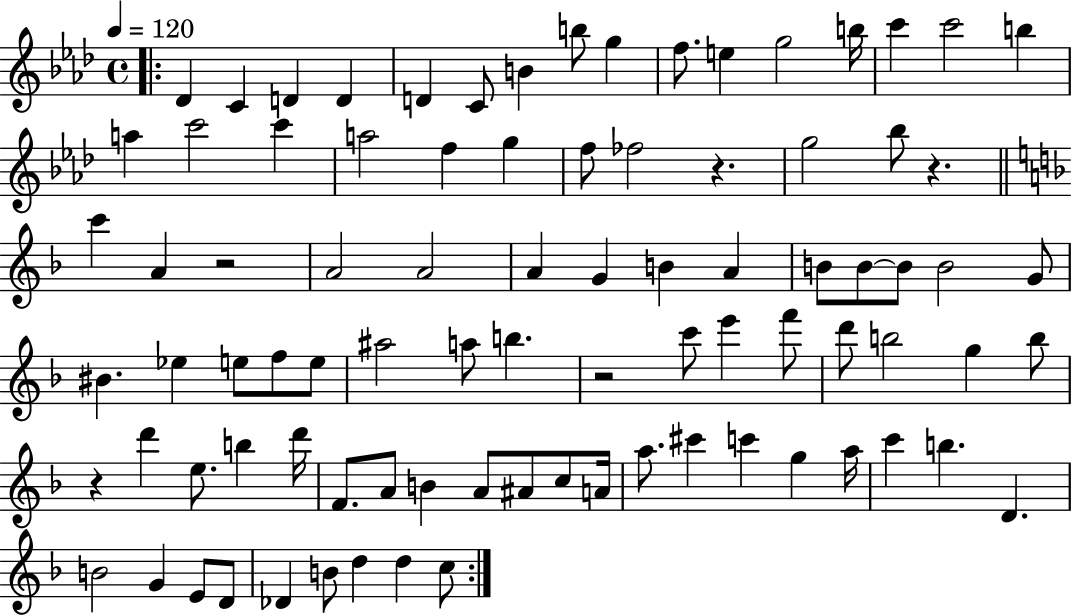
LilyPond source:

{
  \clef treble
  \time 4/4
  \defaultTimeSignature
  \key aes \major
  \tempo 4 = 120
  \repeat volta 2 { \bar ".|:" des'4 c'4 d'4 d'4 | d'4 c'8 b'4 b''8 g''4 | f''8. e''4 g''2 b''16 | c'''4 c'''2 b''4 | \break a''4 c'''2 c'''4 | a''2 f''4 g''4 | f''8 fes''2 r4. | g''2 bes''8 r4. | \break \bar "||" \break \key f \major c'''4 a'4 r2 | a'2 a'2 | a'4 g'4 b'4 a'4 | b'8 b'8~ b'8 b'2 g'8 | \break bis'4. ees''4 e''8 f''8 e''8 | ais''2 a''8 b''4. | r2 c'''8 e'''4 f'''8 | d'''8 b''2 g''4 b''8 | \break r4 d'''4 e''8. b''4 d'''16 | f'8. a'8 b'4 a'8 ais'8 c''8 a'16 | a''8. cis'''4 c'''4 g''4 a''16 | c'''4 b''4. d'4. | \break b'2 g'4 e'8 d'8 | des'4 b'8 d''4 d''4 c''8 | }
}